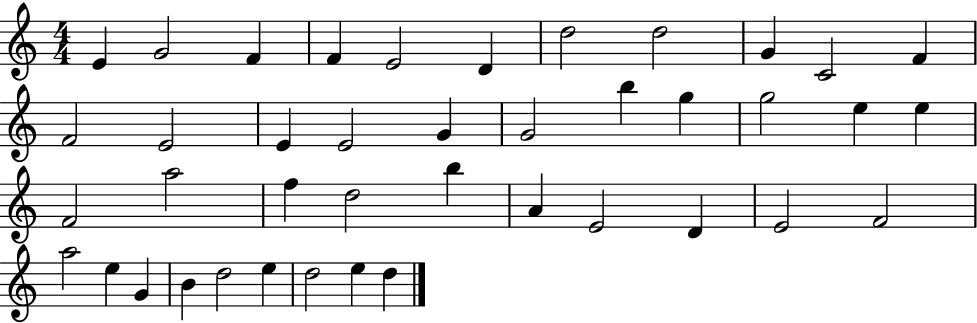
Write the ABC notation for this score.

X:1
T:
M:4/4
L:1/8
K:C
E2 G4 F2 | F2 E4 D2 | d4 d4 | G2 C4 F2 |
F4 E4 | E2 E4 G2 | G4 b2 g2 | g4 e2 e2 |
F4 a4 | f2 d4 b2 | A2 E4 D2 | E4 F4 |
a4 e2 G2 | B2 d4 e2 | d4 e2 d2 |]